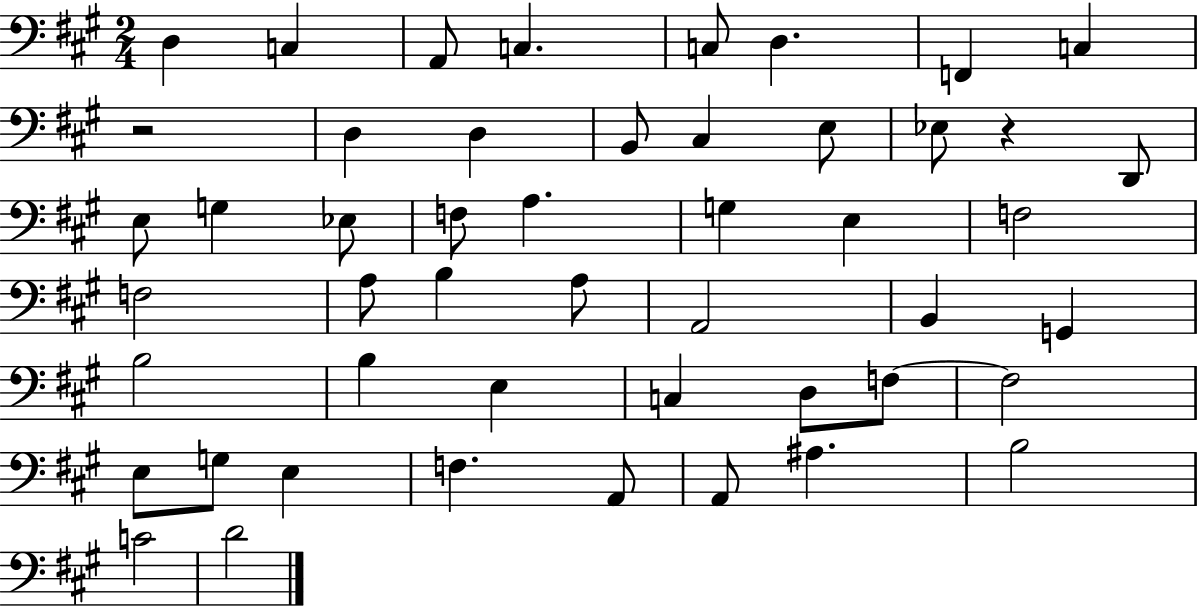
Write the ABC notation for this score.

X:1
T:
M:2/4
L:1/8
K:A clef=bass
D,2 =C,2 | A,, =C,3 | =C, D,3 | =F,,2 =C,2 |
z4 | D,2 D,2 | B,, C,2 E, | _E, z2 D,, |
E, =G,2 _E, | =F, A,3 | =G,2 E,2 | =F,4 |
=F,4 | A, B,2 A, | A,,4 | B,,2 =G,,2 |
B,4 | B,2 E,2 | =C,2 D, =F,- | =F,4 |
E, =G, E,2 | =F,3 A,, | A,, ^A,3 | B,4 |
=C4 | D4 |]